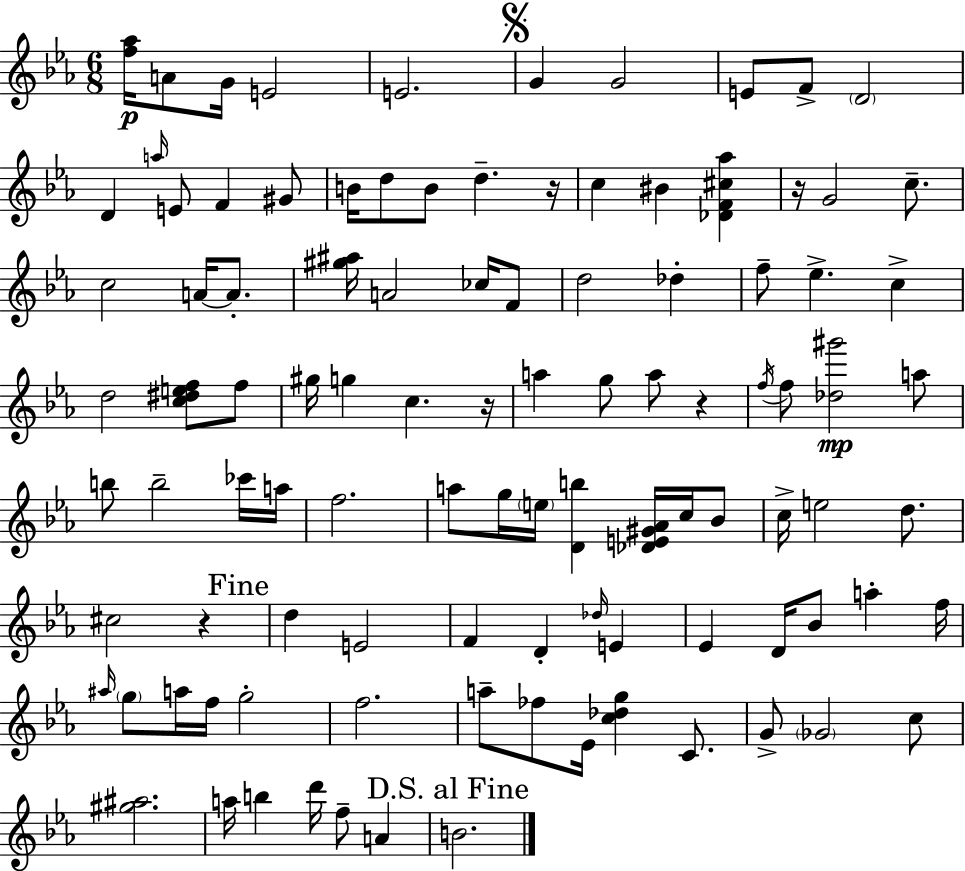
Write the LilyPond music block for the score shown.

{
  \clef treble
  \numericTimeSignature
  \time 6/8
  \key ees \major
  <f'' aes''>16\p a'8 g'16 e'2 | e'2. | \mark \markup { \musicglyph "scripts.segno" } g'4 g'2 | e'8 f'8-> \parenthesize d'2 | \break d'4 \grace { a''16 } e'8 f'4 gis'8 | b'16 d''8 b'8 d''4.-- r16 | c''4 bis'4 <des' f' cis'' aes''>4 | r16 g'2 c''8.-- | \break c''2 a'16~ a'8.-. | <gis'' ais''>16 a'2 ces''16 f'8 | d''2 des''4-. | f''8-- ees''4.-> c''4-> | \break d''2 <c'' dis'' e'' f''>8 f''8 | gis''16 g''4 c''4. r16 | a''4 g''8 a''8 r4 | \acciaccatura { f''16 } f''8 <des'' gis'''>2\mp a''8 | \break b''8 b''2-- ces'''16 a''16 | f''2. | a''8 g''16 \parenthesize e''16 <d' b''>4 <des' e' gis' aes'>16 c''16 bes'8 | c''16-> e''2 d''8. | \break cis''2 r4 | \once \override Score.RehearsalMark.break-visibility = #begin-of-line-invisible \once \override Score.RehearsalMark.self-alignment-X = #RIGHT \mark "Fine" d''4 e'2 | f'4 d'4-. \grace { des''16 } e'4 | ees'4 d'16 bes'8 a''4-. f''16 | \break \grace { ais''16 } \parenthesize g''8 a''16 f''16 g''2-. | f''2. | a''8-- fes''8 ees'16 <c'' des'' g''>4 c'8. | g'8-> \parenthesize ges'2 c''8 | \break <gis'' ais''>2. | a''16 b''4 d'''16 f''8-- a'4 | b'2. | \once \override Score.RehearsalMark.break-visibility = #begin-of-line-invisible \once \override Score.RehearsalMark.self-alignment-X = #RIGHT \mark "D.S. al Fine" \bar "|."
}